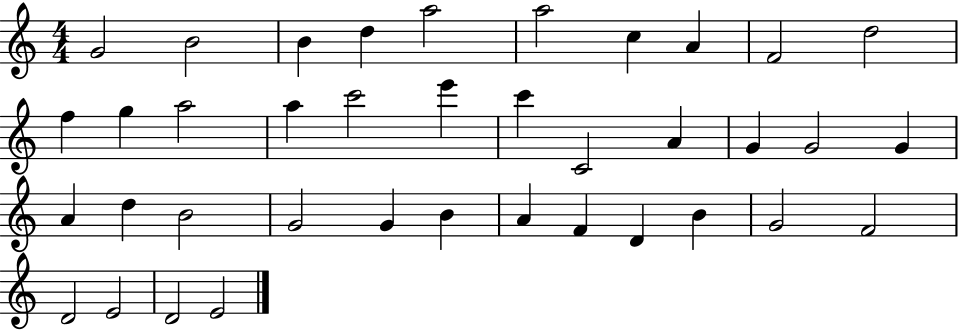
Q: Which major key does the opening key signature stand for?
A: C major